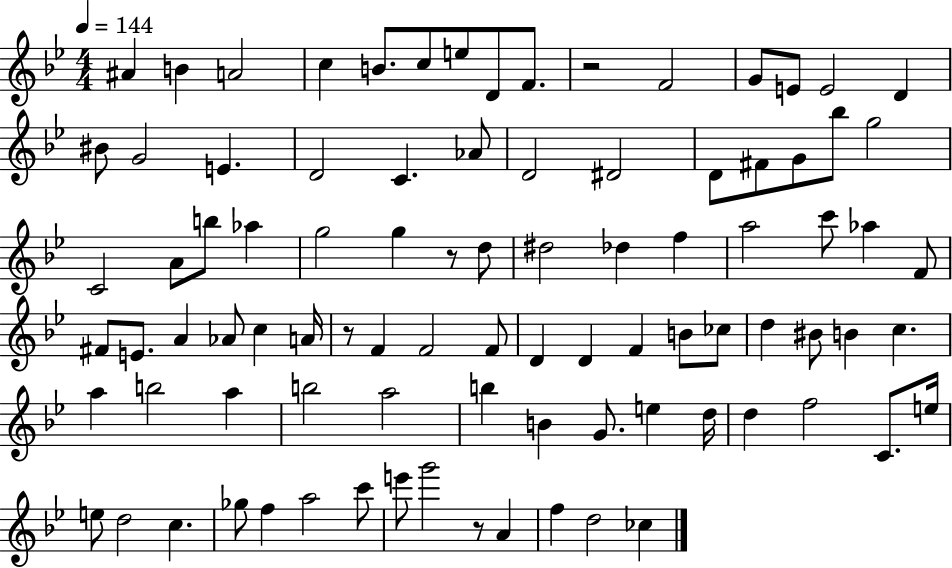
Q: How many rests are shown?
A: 4